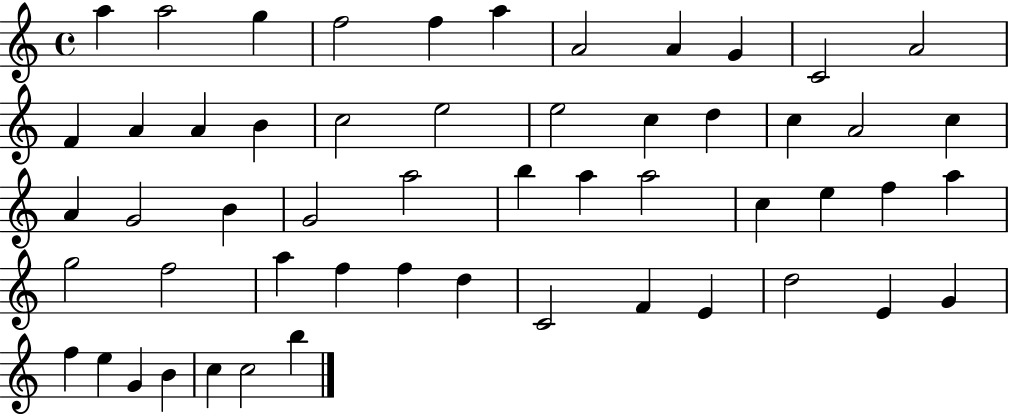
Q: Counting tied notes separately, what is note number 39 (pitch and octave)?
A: F5